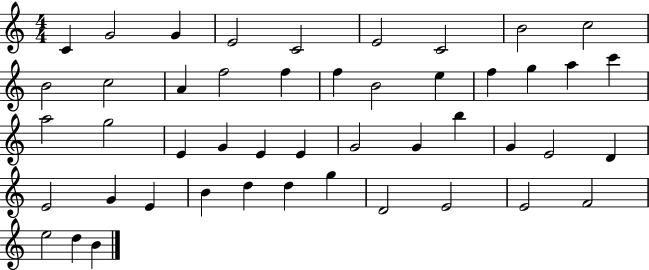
{
  \clef treble
  \numericTimeSignature
  \time 4/4
  \key c \major
  c'4 g'2 g'4 | e'2 c'2 | e'2 c'2 | b'2 c''2 | \break b'2 c''2 | a'4 f''2 f''4 | f''4 b'2 e''4 | f''4 g''4 a''4 c'''4 | \break a''2 g''2 | e'4 g'4 e'4 e'4 | g'2 g'4 b''4 | g'4 e'2 d'4 | \break e'2 g'4 e'4 | b'4 d''4 d''4 g''4 | d'2 e'2 | e'2 f'2 | \break e''2 d''4 b'4 | \bar "|."
}